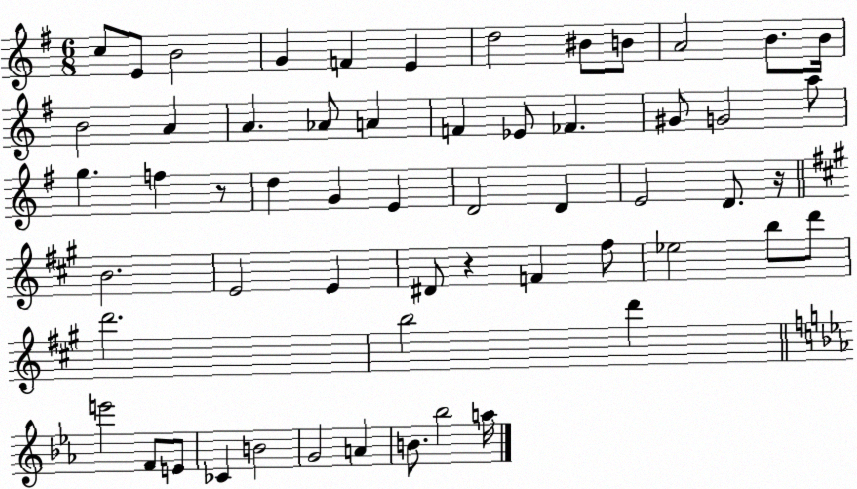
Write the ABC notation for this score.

X:1
T:
M:6/8
L:1/8
K:G
c E B4 | G2 =F2 E2 | d4 ^B =B | A4 B3/2 B/2 |
B4 A2 | A3 _A =A2 | =F2 _E _F3 | ^G =G4 a |
g3 =f2 z | d2 G2 E2 | D4 D2 | E4 D3/2 z/2 ||
K:A
B6 | E4 E2 | ^D z2 =F2 ^f | _e4 b d' |
d'6 | b4 d'2 ||
K:Eb
=e'4 F =E | _C2 =B4 | G4 =A2 | =B3/2 _b4 =a/2 |]